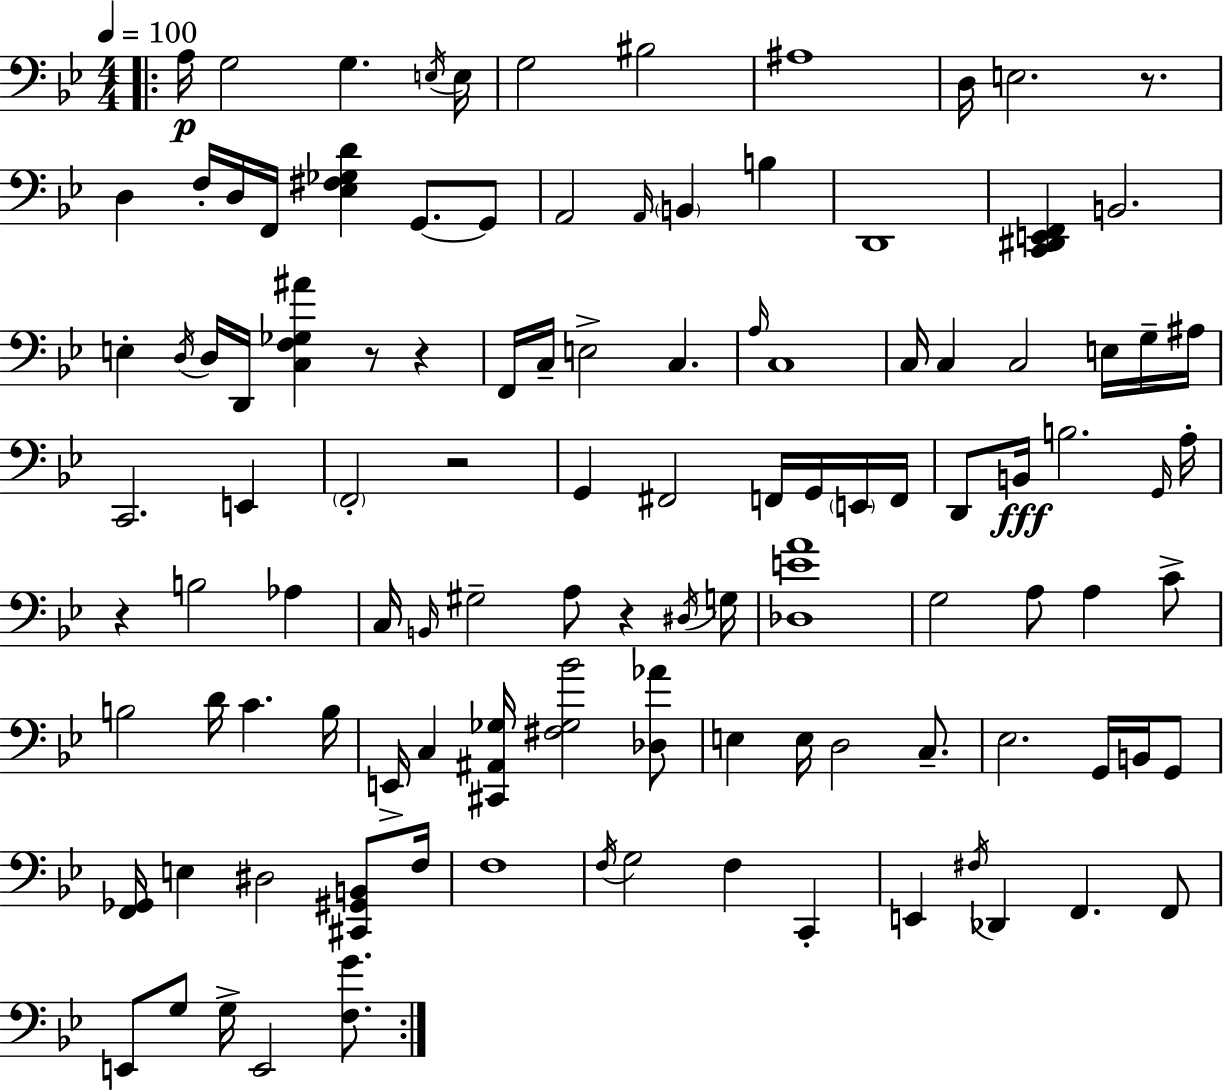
A3/s G3/h G3/q. {E3/s} E3/s G3/h B#3/h A#3/w D3/s E3/h. R/e. D3/q F3/s D3/s F2/s [Eb3,F#3,Gb3,D4]/q G2/e. G2/e A2/h {A2/s} B2/q B3/q D2/w [C2,D#2,E2,F2]/q B2/h. E3/q {D3/s} D3/s D2/s [C3,F3,Gb3,A#4]/q R/e R/q F2/s C3/s E3/h C3/q. {A3/s} C3/w C3/s C3/q C3/h E3/s G3/s A#3/s C2/h. E2/q F2/h R/h G2/q F#2/h F2/s G2/s E2/s F2/s D2/e B2/s B3/h. {G2/s} A3/s R/q B3/h Ab3/q C3/s {B2/s} G#3/h A3/e R/q {D#3/s} G3/s [Db3,E4,A4]/w G3/h A3/e A3/q C4/e B3/h D4/s C4/q. B3/s E2/s C3/q [C#2,A#2,Gb3]/s [F#3,Gb3,Bb4]/h [Db3,Ab4]/e E3/q E3/s D3/h C3/e. Eb3/h. G2/s B2/s G2/e [F2,Gb2]/s E3/q D#3/h [C#2,G#2,B2]/e F3/s F3/w {F3/s} G3/h F3/q C2/q E2/q {F#3/s} Db2/q F2/q. F2/e E2/e G3/e G3/s E2/h [F3,G4]/e.